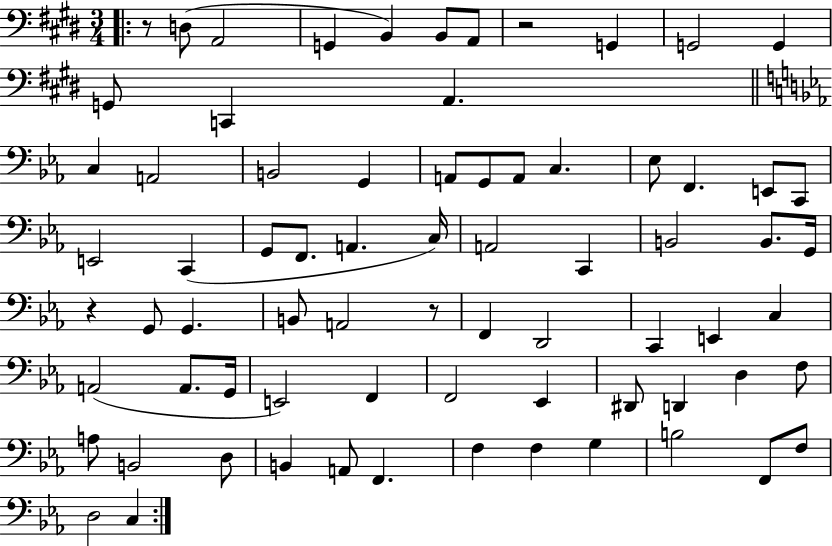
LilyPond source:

{
  \clef bass
  \numericTimeSignature
  \time 3/4
  \key e \major
  \repeat volta 2 { \bar ".|:" r8 d8( a,2 | g,4 b,4) b,8 a,8 | r2 g,4 | g,2 g,4 | \break g,8 c,4 a,4. | \bar "||" \break \key ees \major c4 a,2 | b,2 g,4 | a,8 g,8 a,8 c4. | ees8 f,4. e,8 c,8 | \break e,2 c,4( | g,8 f,8. a,4. c16) | a,2 c,4 | b,2 b,8. g,16 | \break r4 g,8 g,4. | b,8 a,2 r8 | f,4 d,2 | c,4 e,4 c4 | \break a,2( a,8. g,16 | e,2) f,4 | f,2 ees,4 | dis,8 d,4 d4 f8 | \break a8 b,2 d8 | b,4 a,8 f,4. | f4 f4 g4 | b2 f,8 f8 | \break d2 c4 | }
}